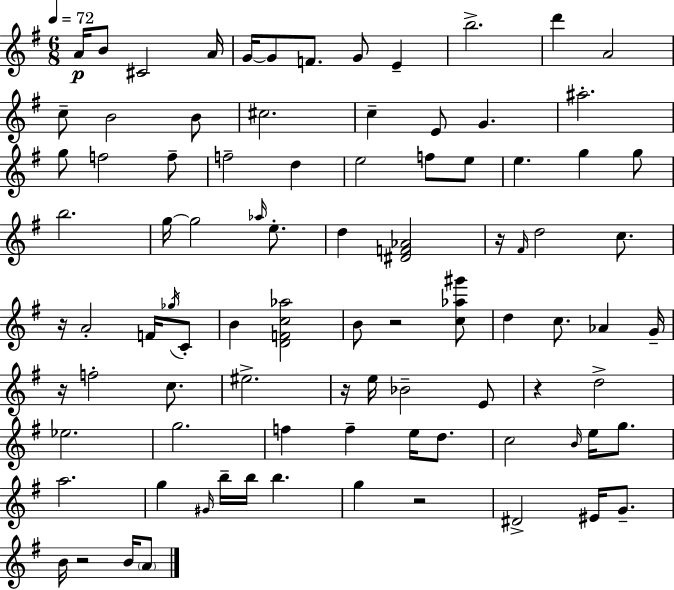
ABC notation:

X:1
T:
M:6/8
L:1/8
Q:1/4=72
K:G
!p!A/2 B ^C4 A/2 | G/2- G =F3/2 G !tenuto!E2 | !accent!b6 | d'2 A4 |
!tenuto!c B4 B | ^c6 | !tenuto!c2 E G3 | .^a6 |
g =f4 !tenuto!=f | !tenuto!=f4 d2 | e4 =f e | e3 g2 g |
b6 | g/2- g4 {_a/2} .e3/2 | d2 [^D=F_A]4 | z/2 {F/2} d4 c3/2 |
z/2 .A4 =F/2 {/_g/2} .C | B2 [D=Fc_a]4 | B z4 [c_a^g'] | d2 c3/2 _A2 !tenuto!G/2 |
z/2 .=f4 c3/2 | !accent!^e6 | z/2 e/2 !tenuto!_B4 E | z2 !accent!d4 |
_e6 | g6 | =f2 !tenuto!=f2 e/2 d3/2 | c4 {B/2} e/2 g3/2 |
a6 | g2 {^G/2} !tenuto!b/2 b/2 b3 | g2 z4 | !accent!^D4 ^E/2 !tenuto!G3/2 |
B/2 z4 B/2 A |]